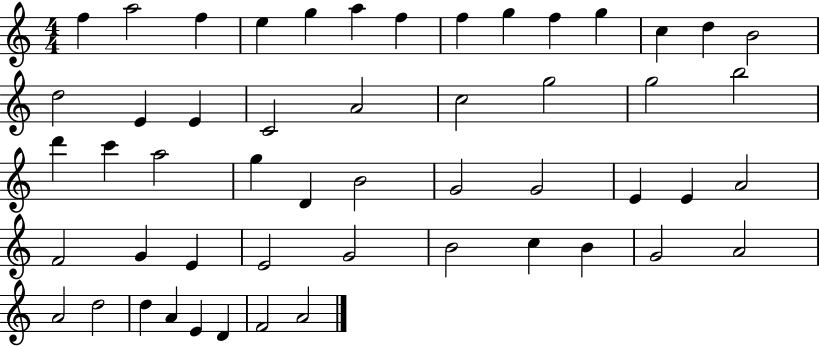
{
  \clef treble
  \numericTimeSignature
  \time 4/4
  \key c \major
  f''4 a''2 f''4 | e''4 g''4 a''4 f''4 | f''4 g''4 f''4 g''4 | c''4 d''4 b'2 | \break d''2 e'4 e'4 | c'2 a'2 | c''2 g''2 | g''2 b''2 | \break d'''4 c'''4 a''2 | g''4 d'4 b'2 | g'2 g'2 | e'4 e'4 a'2 | \break f'2 g'4 e'4 | e'2 g'2 | b'2 c''4 b'4 | g'2 a'2 | \break a'2 d''2 | d''4 a'4 e'4 d'4 | f'2 a'2 | \bar "|."
}